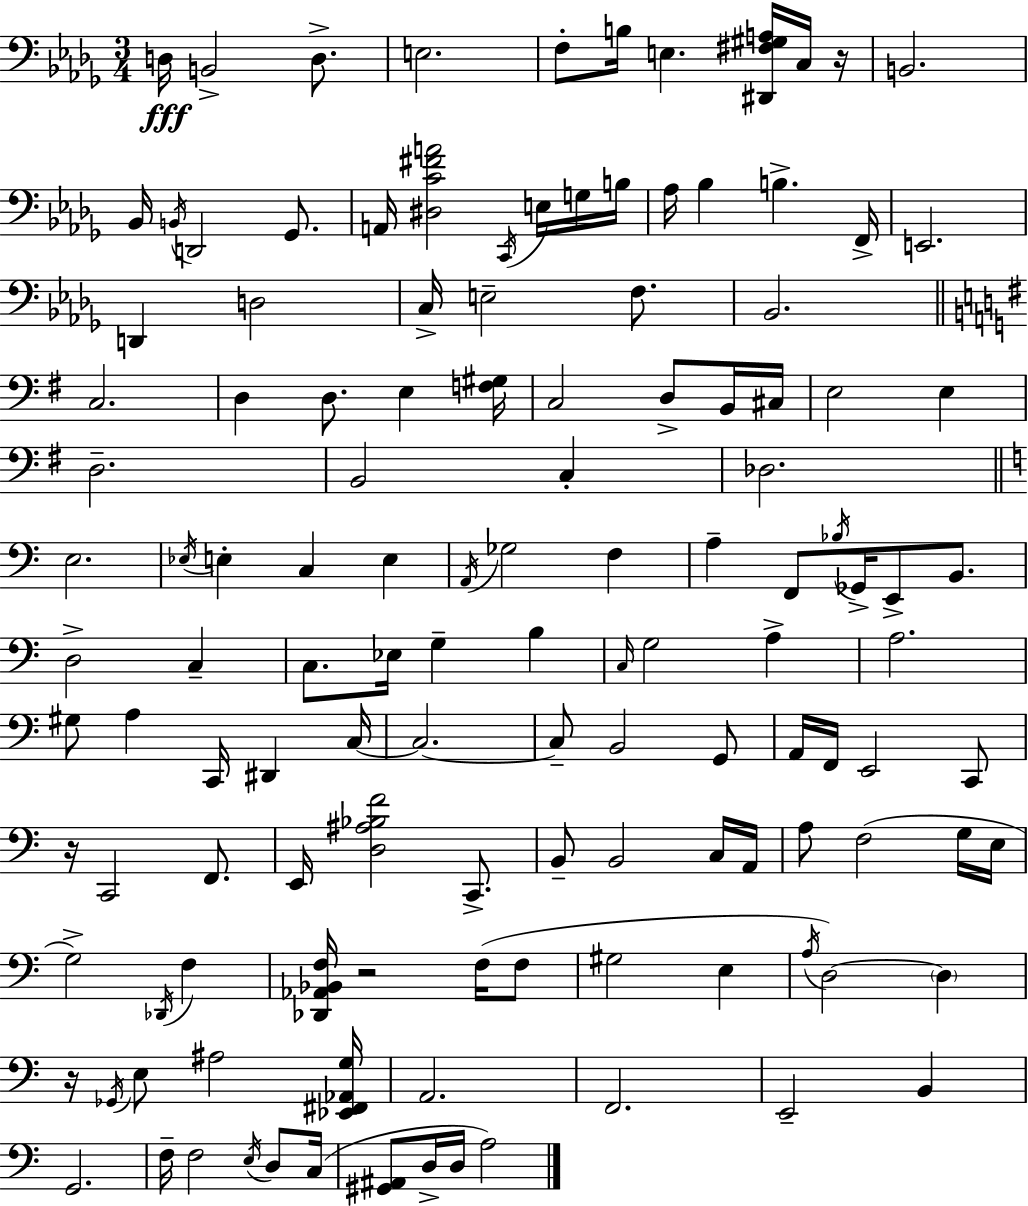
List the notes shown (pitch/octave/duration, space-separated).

D3/s B2/h D3/e. E3/h. F3/e B3/s E3/q. [D#2,F#3,G#3,A3]/s C3/s R/s B2/h. Bb2/s {B2/s} D2/h Gb2/e. A2/s [D#3,C4,F#4,A4]/h {C2/s} E3/s G3/s B3/s Ab3/s Bb3/q B3/q. F2/s E2/h. D2/q D3/h C3/s E3/h F3/e. Bb2/h. C3/h. D3/q D3/e. E3/q [F3,G#3]/s C3/h D3/e B2/s C#3/s E3/h E3/q D3/h. B2/h C3/q Db3/h. E3/h. {Eb3/s} E3/q C3/q E3/q {A2/s} Gb3/h F3/q A3/q F2/e {Bb3/s} Gb2/s E2/e B2/e. D3/h C3/q C3/e. Eb3/s G3/q B3/q {C3/s} G3/h A3/q A3/h. G#3/e A3/q C2/s D#2/q C3/s C3/h. C3/e B2/h G2/e A2/s F2/s E2/h C2/e R/s C2/h F2/e. E2/s [D3,A#3,Bb3,F4]/h C2/e. B2/e B2/h C3/s A2/s A3/e F3/h G3/s E3/s G3/h {Db2/s} F3/q [Db2,Ab2,Bb2,F3]/s R/h F3/s F3/e G#3/h E3/q {A3/s} D3/h D3/q R/s {Gb2/s} E3/e A#3/h [Eb2,F#2,Ab2,G3]/s A2/h. F2/h. E2/h B2/q G2/h. F3/s F3/h {E3/s} D3/e C3/s [G#2,A#2]/e D3/s D3/s A3/h